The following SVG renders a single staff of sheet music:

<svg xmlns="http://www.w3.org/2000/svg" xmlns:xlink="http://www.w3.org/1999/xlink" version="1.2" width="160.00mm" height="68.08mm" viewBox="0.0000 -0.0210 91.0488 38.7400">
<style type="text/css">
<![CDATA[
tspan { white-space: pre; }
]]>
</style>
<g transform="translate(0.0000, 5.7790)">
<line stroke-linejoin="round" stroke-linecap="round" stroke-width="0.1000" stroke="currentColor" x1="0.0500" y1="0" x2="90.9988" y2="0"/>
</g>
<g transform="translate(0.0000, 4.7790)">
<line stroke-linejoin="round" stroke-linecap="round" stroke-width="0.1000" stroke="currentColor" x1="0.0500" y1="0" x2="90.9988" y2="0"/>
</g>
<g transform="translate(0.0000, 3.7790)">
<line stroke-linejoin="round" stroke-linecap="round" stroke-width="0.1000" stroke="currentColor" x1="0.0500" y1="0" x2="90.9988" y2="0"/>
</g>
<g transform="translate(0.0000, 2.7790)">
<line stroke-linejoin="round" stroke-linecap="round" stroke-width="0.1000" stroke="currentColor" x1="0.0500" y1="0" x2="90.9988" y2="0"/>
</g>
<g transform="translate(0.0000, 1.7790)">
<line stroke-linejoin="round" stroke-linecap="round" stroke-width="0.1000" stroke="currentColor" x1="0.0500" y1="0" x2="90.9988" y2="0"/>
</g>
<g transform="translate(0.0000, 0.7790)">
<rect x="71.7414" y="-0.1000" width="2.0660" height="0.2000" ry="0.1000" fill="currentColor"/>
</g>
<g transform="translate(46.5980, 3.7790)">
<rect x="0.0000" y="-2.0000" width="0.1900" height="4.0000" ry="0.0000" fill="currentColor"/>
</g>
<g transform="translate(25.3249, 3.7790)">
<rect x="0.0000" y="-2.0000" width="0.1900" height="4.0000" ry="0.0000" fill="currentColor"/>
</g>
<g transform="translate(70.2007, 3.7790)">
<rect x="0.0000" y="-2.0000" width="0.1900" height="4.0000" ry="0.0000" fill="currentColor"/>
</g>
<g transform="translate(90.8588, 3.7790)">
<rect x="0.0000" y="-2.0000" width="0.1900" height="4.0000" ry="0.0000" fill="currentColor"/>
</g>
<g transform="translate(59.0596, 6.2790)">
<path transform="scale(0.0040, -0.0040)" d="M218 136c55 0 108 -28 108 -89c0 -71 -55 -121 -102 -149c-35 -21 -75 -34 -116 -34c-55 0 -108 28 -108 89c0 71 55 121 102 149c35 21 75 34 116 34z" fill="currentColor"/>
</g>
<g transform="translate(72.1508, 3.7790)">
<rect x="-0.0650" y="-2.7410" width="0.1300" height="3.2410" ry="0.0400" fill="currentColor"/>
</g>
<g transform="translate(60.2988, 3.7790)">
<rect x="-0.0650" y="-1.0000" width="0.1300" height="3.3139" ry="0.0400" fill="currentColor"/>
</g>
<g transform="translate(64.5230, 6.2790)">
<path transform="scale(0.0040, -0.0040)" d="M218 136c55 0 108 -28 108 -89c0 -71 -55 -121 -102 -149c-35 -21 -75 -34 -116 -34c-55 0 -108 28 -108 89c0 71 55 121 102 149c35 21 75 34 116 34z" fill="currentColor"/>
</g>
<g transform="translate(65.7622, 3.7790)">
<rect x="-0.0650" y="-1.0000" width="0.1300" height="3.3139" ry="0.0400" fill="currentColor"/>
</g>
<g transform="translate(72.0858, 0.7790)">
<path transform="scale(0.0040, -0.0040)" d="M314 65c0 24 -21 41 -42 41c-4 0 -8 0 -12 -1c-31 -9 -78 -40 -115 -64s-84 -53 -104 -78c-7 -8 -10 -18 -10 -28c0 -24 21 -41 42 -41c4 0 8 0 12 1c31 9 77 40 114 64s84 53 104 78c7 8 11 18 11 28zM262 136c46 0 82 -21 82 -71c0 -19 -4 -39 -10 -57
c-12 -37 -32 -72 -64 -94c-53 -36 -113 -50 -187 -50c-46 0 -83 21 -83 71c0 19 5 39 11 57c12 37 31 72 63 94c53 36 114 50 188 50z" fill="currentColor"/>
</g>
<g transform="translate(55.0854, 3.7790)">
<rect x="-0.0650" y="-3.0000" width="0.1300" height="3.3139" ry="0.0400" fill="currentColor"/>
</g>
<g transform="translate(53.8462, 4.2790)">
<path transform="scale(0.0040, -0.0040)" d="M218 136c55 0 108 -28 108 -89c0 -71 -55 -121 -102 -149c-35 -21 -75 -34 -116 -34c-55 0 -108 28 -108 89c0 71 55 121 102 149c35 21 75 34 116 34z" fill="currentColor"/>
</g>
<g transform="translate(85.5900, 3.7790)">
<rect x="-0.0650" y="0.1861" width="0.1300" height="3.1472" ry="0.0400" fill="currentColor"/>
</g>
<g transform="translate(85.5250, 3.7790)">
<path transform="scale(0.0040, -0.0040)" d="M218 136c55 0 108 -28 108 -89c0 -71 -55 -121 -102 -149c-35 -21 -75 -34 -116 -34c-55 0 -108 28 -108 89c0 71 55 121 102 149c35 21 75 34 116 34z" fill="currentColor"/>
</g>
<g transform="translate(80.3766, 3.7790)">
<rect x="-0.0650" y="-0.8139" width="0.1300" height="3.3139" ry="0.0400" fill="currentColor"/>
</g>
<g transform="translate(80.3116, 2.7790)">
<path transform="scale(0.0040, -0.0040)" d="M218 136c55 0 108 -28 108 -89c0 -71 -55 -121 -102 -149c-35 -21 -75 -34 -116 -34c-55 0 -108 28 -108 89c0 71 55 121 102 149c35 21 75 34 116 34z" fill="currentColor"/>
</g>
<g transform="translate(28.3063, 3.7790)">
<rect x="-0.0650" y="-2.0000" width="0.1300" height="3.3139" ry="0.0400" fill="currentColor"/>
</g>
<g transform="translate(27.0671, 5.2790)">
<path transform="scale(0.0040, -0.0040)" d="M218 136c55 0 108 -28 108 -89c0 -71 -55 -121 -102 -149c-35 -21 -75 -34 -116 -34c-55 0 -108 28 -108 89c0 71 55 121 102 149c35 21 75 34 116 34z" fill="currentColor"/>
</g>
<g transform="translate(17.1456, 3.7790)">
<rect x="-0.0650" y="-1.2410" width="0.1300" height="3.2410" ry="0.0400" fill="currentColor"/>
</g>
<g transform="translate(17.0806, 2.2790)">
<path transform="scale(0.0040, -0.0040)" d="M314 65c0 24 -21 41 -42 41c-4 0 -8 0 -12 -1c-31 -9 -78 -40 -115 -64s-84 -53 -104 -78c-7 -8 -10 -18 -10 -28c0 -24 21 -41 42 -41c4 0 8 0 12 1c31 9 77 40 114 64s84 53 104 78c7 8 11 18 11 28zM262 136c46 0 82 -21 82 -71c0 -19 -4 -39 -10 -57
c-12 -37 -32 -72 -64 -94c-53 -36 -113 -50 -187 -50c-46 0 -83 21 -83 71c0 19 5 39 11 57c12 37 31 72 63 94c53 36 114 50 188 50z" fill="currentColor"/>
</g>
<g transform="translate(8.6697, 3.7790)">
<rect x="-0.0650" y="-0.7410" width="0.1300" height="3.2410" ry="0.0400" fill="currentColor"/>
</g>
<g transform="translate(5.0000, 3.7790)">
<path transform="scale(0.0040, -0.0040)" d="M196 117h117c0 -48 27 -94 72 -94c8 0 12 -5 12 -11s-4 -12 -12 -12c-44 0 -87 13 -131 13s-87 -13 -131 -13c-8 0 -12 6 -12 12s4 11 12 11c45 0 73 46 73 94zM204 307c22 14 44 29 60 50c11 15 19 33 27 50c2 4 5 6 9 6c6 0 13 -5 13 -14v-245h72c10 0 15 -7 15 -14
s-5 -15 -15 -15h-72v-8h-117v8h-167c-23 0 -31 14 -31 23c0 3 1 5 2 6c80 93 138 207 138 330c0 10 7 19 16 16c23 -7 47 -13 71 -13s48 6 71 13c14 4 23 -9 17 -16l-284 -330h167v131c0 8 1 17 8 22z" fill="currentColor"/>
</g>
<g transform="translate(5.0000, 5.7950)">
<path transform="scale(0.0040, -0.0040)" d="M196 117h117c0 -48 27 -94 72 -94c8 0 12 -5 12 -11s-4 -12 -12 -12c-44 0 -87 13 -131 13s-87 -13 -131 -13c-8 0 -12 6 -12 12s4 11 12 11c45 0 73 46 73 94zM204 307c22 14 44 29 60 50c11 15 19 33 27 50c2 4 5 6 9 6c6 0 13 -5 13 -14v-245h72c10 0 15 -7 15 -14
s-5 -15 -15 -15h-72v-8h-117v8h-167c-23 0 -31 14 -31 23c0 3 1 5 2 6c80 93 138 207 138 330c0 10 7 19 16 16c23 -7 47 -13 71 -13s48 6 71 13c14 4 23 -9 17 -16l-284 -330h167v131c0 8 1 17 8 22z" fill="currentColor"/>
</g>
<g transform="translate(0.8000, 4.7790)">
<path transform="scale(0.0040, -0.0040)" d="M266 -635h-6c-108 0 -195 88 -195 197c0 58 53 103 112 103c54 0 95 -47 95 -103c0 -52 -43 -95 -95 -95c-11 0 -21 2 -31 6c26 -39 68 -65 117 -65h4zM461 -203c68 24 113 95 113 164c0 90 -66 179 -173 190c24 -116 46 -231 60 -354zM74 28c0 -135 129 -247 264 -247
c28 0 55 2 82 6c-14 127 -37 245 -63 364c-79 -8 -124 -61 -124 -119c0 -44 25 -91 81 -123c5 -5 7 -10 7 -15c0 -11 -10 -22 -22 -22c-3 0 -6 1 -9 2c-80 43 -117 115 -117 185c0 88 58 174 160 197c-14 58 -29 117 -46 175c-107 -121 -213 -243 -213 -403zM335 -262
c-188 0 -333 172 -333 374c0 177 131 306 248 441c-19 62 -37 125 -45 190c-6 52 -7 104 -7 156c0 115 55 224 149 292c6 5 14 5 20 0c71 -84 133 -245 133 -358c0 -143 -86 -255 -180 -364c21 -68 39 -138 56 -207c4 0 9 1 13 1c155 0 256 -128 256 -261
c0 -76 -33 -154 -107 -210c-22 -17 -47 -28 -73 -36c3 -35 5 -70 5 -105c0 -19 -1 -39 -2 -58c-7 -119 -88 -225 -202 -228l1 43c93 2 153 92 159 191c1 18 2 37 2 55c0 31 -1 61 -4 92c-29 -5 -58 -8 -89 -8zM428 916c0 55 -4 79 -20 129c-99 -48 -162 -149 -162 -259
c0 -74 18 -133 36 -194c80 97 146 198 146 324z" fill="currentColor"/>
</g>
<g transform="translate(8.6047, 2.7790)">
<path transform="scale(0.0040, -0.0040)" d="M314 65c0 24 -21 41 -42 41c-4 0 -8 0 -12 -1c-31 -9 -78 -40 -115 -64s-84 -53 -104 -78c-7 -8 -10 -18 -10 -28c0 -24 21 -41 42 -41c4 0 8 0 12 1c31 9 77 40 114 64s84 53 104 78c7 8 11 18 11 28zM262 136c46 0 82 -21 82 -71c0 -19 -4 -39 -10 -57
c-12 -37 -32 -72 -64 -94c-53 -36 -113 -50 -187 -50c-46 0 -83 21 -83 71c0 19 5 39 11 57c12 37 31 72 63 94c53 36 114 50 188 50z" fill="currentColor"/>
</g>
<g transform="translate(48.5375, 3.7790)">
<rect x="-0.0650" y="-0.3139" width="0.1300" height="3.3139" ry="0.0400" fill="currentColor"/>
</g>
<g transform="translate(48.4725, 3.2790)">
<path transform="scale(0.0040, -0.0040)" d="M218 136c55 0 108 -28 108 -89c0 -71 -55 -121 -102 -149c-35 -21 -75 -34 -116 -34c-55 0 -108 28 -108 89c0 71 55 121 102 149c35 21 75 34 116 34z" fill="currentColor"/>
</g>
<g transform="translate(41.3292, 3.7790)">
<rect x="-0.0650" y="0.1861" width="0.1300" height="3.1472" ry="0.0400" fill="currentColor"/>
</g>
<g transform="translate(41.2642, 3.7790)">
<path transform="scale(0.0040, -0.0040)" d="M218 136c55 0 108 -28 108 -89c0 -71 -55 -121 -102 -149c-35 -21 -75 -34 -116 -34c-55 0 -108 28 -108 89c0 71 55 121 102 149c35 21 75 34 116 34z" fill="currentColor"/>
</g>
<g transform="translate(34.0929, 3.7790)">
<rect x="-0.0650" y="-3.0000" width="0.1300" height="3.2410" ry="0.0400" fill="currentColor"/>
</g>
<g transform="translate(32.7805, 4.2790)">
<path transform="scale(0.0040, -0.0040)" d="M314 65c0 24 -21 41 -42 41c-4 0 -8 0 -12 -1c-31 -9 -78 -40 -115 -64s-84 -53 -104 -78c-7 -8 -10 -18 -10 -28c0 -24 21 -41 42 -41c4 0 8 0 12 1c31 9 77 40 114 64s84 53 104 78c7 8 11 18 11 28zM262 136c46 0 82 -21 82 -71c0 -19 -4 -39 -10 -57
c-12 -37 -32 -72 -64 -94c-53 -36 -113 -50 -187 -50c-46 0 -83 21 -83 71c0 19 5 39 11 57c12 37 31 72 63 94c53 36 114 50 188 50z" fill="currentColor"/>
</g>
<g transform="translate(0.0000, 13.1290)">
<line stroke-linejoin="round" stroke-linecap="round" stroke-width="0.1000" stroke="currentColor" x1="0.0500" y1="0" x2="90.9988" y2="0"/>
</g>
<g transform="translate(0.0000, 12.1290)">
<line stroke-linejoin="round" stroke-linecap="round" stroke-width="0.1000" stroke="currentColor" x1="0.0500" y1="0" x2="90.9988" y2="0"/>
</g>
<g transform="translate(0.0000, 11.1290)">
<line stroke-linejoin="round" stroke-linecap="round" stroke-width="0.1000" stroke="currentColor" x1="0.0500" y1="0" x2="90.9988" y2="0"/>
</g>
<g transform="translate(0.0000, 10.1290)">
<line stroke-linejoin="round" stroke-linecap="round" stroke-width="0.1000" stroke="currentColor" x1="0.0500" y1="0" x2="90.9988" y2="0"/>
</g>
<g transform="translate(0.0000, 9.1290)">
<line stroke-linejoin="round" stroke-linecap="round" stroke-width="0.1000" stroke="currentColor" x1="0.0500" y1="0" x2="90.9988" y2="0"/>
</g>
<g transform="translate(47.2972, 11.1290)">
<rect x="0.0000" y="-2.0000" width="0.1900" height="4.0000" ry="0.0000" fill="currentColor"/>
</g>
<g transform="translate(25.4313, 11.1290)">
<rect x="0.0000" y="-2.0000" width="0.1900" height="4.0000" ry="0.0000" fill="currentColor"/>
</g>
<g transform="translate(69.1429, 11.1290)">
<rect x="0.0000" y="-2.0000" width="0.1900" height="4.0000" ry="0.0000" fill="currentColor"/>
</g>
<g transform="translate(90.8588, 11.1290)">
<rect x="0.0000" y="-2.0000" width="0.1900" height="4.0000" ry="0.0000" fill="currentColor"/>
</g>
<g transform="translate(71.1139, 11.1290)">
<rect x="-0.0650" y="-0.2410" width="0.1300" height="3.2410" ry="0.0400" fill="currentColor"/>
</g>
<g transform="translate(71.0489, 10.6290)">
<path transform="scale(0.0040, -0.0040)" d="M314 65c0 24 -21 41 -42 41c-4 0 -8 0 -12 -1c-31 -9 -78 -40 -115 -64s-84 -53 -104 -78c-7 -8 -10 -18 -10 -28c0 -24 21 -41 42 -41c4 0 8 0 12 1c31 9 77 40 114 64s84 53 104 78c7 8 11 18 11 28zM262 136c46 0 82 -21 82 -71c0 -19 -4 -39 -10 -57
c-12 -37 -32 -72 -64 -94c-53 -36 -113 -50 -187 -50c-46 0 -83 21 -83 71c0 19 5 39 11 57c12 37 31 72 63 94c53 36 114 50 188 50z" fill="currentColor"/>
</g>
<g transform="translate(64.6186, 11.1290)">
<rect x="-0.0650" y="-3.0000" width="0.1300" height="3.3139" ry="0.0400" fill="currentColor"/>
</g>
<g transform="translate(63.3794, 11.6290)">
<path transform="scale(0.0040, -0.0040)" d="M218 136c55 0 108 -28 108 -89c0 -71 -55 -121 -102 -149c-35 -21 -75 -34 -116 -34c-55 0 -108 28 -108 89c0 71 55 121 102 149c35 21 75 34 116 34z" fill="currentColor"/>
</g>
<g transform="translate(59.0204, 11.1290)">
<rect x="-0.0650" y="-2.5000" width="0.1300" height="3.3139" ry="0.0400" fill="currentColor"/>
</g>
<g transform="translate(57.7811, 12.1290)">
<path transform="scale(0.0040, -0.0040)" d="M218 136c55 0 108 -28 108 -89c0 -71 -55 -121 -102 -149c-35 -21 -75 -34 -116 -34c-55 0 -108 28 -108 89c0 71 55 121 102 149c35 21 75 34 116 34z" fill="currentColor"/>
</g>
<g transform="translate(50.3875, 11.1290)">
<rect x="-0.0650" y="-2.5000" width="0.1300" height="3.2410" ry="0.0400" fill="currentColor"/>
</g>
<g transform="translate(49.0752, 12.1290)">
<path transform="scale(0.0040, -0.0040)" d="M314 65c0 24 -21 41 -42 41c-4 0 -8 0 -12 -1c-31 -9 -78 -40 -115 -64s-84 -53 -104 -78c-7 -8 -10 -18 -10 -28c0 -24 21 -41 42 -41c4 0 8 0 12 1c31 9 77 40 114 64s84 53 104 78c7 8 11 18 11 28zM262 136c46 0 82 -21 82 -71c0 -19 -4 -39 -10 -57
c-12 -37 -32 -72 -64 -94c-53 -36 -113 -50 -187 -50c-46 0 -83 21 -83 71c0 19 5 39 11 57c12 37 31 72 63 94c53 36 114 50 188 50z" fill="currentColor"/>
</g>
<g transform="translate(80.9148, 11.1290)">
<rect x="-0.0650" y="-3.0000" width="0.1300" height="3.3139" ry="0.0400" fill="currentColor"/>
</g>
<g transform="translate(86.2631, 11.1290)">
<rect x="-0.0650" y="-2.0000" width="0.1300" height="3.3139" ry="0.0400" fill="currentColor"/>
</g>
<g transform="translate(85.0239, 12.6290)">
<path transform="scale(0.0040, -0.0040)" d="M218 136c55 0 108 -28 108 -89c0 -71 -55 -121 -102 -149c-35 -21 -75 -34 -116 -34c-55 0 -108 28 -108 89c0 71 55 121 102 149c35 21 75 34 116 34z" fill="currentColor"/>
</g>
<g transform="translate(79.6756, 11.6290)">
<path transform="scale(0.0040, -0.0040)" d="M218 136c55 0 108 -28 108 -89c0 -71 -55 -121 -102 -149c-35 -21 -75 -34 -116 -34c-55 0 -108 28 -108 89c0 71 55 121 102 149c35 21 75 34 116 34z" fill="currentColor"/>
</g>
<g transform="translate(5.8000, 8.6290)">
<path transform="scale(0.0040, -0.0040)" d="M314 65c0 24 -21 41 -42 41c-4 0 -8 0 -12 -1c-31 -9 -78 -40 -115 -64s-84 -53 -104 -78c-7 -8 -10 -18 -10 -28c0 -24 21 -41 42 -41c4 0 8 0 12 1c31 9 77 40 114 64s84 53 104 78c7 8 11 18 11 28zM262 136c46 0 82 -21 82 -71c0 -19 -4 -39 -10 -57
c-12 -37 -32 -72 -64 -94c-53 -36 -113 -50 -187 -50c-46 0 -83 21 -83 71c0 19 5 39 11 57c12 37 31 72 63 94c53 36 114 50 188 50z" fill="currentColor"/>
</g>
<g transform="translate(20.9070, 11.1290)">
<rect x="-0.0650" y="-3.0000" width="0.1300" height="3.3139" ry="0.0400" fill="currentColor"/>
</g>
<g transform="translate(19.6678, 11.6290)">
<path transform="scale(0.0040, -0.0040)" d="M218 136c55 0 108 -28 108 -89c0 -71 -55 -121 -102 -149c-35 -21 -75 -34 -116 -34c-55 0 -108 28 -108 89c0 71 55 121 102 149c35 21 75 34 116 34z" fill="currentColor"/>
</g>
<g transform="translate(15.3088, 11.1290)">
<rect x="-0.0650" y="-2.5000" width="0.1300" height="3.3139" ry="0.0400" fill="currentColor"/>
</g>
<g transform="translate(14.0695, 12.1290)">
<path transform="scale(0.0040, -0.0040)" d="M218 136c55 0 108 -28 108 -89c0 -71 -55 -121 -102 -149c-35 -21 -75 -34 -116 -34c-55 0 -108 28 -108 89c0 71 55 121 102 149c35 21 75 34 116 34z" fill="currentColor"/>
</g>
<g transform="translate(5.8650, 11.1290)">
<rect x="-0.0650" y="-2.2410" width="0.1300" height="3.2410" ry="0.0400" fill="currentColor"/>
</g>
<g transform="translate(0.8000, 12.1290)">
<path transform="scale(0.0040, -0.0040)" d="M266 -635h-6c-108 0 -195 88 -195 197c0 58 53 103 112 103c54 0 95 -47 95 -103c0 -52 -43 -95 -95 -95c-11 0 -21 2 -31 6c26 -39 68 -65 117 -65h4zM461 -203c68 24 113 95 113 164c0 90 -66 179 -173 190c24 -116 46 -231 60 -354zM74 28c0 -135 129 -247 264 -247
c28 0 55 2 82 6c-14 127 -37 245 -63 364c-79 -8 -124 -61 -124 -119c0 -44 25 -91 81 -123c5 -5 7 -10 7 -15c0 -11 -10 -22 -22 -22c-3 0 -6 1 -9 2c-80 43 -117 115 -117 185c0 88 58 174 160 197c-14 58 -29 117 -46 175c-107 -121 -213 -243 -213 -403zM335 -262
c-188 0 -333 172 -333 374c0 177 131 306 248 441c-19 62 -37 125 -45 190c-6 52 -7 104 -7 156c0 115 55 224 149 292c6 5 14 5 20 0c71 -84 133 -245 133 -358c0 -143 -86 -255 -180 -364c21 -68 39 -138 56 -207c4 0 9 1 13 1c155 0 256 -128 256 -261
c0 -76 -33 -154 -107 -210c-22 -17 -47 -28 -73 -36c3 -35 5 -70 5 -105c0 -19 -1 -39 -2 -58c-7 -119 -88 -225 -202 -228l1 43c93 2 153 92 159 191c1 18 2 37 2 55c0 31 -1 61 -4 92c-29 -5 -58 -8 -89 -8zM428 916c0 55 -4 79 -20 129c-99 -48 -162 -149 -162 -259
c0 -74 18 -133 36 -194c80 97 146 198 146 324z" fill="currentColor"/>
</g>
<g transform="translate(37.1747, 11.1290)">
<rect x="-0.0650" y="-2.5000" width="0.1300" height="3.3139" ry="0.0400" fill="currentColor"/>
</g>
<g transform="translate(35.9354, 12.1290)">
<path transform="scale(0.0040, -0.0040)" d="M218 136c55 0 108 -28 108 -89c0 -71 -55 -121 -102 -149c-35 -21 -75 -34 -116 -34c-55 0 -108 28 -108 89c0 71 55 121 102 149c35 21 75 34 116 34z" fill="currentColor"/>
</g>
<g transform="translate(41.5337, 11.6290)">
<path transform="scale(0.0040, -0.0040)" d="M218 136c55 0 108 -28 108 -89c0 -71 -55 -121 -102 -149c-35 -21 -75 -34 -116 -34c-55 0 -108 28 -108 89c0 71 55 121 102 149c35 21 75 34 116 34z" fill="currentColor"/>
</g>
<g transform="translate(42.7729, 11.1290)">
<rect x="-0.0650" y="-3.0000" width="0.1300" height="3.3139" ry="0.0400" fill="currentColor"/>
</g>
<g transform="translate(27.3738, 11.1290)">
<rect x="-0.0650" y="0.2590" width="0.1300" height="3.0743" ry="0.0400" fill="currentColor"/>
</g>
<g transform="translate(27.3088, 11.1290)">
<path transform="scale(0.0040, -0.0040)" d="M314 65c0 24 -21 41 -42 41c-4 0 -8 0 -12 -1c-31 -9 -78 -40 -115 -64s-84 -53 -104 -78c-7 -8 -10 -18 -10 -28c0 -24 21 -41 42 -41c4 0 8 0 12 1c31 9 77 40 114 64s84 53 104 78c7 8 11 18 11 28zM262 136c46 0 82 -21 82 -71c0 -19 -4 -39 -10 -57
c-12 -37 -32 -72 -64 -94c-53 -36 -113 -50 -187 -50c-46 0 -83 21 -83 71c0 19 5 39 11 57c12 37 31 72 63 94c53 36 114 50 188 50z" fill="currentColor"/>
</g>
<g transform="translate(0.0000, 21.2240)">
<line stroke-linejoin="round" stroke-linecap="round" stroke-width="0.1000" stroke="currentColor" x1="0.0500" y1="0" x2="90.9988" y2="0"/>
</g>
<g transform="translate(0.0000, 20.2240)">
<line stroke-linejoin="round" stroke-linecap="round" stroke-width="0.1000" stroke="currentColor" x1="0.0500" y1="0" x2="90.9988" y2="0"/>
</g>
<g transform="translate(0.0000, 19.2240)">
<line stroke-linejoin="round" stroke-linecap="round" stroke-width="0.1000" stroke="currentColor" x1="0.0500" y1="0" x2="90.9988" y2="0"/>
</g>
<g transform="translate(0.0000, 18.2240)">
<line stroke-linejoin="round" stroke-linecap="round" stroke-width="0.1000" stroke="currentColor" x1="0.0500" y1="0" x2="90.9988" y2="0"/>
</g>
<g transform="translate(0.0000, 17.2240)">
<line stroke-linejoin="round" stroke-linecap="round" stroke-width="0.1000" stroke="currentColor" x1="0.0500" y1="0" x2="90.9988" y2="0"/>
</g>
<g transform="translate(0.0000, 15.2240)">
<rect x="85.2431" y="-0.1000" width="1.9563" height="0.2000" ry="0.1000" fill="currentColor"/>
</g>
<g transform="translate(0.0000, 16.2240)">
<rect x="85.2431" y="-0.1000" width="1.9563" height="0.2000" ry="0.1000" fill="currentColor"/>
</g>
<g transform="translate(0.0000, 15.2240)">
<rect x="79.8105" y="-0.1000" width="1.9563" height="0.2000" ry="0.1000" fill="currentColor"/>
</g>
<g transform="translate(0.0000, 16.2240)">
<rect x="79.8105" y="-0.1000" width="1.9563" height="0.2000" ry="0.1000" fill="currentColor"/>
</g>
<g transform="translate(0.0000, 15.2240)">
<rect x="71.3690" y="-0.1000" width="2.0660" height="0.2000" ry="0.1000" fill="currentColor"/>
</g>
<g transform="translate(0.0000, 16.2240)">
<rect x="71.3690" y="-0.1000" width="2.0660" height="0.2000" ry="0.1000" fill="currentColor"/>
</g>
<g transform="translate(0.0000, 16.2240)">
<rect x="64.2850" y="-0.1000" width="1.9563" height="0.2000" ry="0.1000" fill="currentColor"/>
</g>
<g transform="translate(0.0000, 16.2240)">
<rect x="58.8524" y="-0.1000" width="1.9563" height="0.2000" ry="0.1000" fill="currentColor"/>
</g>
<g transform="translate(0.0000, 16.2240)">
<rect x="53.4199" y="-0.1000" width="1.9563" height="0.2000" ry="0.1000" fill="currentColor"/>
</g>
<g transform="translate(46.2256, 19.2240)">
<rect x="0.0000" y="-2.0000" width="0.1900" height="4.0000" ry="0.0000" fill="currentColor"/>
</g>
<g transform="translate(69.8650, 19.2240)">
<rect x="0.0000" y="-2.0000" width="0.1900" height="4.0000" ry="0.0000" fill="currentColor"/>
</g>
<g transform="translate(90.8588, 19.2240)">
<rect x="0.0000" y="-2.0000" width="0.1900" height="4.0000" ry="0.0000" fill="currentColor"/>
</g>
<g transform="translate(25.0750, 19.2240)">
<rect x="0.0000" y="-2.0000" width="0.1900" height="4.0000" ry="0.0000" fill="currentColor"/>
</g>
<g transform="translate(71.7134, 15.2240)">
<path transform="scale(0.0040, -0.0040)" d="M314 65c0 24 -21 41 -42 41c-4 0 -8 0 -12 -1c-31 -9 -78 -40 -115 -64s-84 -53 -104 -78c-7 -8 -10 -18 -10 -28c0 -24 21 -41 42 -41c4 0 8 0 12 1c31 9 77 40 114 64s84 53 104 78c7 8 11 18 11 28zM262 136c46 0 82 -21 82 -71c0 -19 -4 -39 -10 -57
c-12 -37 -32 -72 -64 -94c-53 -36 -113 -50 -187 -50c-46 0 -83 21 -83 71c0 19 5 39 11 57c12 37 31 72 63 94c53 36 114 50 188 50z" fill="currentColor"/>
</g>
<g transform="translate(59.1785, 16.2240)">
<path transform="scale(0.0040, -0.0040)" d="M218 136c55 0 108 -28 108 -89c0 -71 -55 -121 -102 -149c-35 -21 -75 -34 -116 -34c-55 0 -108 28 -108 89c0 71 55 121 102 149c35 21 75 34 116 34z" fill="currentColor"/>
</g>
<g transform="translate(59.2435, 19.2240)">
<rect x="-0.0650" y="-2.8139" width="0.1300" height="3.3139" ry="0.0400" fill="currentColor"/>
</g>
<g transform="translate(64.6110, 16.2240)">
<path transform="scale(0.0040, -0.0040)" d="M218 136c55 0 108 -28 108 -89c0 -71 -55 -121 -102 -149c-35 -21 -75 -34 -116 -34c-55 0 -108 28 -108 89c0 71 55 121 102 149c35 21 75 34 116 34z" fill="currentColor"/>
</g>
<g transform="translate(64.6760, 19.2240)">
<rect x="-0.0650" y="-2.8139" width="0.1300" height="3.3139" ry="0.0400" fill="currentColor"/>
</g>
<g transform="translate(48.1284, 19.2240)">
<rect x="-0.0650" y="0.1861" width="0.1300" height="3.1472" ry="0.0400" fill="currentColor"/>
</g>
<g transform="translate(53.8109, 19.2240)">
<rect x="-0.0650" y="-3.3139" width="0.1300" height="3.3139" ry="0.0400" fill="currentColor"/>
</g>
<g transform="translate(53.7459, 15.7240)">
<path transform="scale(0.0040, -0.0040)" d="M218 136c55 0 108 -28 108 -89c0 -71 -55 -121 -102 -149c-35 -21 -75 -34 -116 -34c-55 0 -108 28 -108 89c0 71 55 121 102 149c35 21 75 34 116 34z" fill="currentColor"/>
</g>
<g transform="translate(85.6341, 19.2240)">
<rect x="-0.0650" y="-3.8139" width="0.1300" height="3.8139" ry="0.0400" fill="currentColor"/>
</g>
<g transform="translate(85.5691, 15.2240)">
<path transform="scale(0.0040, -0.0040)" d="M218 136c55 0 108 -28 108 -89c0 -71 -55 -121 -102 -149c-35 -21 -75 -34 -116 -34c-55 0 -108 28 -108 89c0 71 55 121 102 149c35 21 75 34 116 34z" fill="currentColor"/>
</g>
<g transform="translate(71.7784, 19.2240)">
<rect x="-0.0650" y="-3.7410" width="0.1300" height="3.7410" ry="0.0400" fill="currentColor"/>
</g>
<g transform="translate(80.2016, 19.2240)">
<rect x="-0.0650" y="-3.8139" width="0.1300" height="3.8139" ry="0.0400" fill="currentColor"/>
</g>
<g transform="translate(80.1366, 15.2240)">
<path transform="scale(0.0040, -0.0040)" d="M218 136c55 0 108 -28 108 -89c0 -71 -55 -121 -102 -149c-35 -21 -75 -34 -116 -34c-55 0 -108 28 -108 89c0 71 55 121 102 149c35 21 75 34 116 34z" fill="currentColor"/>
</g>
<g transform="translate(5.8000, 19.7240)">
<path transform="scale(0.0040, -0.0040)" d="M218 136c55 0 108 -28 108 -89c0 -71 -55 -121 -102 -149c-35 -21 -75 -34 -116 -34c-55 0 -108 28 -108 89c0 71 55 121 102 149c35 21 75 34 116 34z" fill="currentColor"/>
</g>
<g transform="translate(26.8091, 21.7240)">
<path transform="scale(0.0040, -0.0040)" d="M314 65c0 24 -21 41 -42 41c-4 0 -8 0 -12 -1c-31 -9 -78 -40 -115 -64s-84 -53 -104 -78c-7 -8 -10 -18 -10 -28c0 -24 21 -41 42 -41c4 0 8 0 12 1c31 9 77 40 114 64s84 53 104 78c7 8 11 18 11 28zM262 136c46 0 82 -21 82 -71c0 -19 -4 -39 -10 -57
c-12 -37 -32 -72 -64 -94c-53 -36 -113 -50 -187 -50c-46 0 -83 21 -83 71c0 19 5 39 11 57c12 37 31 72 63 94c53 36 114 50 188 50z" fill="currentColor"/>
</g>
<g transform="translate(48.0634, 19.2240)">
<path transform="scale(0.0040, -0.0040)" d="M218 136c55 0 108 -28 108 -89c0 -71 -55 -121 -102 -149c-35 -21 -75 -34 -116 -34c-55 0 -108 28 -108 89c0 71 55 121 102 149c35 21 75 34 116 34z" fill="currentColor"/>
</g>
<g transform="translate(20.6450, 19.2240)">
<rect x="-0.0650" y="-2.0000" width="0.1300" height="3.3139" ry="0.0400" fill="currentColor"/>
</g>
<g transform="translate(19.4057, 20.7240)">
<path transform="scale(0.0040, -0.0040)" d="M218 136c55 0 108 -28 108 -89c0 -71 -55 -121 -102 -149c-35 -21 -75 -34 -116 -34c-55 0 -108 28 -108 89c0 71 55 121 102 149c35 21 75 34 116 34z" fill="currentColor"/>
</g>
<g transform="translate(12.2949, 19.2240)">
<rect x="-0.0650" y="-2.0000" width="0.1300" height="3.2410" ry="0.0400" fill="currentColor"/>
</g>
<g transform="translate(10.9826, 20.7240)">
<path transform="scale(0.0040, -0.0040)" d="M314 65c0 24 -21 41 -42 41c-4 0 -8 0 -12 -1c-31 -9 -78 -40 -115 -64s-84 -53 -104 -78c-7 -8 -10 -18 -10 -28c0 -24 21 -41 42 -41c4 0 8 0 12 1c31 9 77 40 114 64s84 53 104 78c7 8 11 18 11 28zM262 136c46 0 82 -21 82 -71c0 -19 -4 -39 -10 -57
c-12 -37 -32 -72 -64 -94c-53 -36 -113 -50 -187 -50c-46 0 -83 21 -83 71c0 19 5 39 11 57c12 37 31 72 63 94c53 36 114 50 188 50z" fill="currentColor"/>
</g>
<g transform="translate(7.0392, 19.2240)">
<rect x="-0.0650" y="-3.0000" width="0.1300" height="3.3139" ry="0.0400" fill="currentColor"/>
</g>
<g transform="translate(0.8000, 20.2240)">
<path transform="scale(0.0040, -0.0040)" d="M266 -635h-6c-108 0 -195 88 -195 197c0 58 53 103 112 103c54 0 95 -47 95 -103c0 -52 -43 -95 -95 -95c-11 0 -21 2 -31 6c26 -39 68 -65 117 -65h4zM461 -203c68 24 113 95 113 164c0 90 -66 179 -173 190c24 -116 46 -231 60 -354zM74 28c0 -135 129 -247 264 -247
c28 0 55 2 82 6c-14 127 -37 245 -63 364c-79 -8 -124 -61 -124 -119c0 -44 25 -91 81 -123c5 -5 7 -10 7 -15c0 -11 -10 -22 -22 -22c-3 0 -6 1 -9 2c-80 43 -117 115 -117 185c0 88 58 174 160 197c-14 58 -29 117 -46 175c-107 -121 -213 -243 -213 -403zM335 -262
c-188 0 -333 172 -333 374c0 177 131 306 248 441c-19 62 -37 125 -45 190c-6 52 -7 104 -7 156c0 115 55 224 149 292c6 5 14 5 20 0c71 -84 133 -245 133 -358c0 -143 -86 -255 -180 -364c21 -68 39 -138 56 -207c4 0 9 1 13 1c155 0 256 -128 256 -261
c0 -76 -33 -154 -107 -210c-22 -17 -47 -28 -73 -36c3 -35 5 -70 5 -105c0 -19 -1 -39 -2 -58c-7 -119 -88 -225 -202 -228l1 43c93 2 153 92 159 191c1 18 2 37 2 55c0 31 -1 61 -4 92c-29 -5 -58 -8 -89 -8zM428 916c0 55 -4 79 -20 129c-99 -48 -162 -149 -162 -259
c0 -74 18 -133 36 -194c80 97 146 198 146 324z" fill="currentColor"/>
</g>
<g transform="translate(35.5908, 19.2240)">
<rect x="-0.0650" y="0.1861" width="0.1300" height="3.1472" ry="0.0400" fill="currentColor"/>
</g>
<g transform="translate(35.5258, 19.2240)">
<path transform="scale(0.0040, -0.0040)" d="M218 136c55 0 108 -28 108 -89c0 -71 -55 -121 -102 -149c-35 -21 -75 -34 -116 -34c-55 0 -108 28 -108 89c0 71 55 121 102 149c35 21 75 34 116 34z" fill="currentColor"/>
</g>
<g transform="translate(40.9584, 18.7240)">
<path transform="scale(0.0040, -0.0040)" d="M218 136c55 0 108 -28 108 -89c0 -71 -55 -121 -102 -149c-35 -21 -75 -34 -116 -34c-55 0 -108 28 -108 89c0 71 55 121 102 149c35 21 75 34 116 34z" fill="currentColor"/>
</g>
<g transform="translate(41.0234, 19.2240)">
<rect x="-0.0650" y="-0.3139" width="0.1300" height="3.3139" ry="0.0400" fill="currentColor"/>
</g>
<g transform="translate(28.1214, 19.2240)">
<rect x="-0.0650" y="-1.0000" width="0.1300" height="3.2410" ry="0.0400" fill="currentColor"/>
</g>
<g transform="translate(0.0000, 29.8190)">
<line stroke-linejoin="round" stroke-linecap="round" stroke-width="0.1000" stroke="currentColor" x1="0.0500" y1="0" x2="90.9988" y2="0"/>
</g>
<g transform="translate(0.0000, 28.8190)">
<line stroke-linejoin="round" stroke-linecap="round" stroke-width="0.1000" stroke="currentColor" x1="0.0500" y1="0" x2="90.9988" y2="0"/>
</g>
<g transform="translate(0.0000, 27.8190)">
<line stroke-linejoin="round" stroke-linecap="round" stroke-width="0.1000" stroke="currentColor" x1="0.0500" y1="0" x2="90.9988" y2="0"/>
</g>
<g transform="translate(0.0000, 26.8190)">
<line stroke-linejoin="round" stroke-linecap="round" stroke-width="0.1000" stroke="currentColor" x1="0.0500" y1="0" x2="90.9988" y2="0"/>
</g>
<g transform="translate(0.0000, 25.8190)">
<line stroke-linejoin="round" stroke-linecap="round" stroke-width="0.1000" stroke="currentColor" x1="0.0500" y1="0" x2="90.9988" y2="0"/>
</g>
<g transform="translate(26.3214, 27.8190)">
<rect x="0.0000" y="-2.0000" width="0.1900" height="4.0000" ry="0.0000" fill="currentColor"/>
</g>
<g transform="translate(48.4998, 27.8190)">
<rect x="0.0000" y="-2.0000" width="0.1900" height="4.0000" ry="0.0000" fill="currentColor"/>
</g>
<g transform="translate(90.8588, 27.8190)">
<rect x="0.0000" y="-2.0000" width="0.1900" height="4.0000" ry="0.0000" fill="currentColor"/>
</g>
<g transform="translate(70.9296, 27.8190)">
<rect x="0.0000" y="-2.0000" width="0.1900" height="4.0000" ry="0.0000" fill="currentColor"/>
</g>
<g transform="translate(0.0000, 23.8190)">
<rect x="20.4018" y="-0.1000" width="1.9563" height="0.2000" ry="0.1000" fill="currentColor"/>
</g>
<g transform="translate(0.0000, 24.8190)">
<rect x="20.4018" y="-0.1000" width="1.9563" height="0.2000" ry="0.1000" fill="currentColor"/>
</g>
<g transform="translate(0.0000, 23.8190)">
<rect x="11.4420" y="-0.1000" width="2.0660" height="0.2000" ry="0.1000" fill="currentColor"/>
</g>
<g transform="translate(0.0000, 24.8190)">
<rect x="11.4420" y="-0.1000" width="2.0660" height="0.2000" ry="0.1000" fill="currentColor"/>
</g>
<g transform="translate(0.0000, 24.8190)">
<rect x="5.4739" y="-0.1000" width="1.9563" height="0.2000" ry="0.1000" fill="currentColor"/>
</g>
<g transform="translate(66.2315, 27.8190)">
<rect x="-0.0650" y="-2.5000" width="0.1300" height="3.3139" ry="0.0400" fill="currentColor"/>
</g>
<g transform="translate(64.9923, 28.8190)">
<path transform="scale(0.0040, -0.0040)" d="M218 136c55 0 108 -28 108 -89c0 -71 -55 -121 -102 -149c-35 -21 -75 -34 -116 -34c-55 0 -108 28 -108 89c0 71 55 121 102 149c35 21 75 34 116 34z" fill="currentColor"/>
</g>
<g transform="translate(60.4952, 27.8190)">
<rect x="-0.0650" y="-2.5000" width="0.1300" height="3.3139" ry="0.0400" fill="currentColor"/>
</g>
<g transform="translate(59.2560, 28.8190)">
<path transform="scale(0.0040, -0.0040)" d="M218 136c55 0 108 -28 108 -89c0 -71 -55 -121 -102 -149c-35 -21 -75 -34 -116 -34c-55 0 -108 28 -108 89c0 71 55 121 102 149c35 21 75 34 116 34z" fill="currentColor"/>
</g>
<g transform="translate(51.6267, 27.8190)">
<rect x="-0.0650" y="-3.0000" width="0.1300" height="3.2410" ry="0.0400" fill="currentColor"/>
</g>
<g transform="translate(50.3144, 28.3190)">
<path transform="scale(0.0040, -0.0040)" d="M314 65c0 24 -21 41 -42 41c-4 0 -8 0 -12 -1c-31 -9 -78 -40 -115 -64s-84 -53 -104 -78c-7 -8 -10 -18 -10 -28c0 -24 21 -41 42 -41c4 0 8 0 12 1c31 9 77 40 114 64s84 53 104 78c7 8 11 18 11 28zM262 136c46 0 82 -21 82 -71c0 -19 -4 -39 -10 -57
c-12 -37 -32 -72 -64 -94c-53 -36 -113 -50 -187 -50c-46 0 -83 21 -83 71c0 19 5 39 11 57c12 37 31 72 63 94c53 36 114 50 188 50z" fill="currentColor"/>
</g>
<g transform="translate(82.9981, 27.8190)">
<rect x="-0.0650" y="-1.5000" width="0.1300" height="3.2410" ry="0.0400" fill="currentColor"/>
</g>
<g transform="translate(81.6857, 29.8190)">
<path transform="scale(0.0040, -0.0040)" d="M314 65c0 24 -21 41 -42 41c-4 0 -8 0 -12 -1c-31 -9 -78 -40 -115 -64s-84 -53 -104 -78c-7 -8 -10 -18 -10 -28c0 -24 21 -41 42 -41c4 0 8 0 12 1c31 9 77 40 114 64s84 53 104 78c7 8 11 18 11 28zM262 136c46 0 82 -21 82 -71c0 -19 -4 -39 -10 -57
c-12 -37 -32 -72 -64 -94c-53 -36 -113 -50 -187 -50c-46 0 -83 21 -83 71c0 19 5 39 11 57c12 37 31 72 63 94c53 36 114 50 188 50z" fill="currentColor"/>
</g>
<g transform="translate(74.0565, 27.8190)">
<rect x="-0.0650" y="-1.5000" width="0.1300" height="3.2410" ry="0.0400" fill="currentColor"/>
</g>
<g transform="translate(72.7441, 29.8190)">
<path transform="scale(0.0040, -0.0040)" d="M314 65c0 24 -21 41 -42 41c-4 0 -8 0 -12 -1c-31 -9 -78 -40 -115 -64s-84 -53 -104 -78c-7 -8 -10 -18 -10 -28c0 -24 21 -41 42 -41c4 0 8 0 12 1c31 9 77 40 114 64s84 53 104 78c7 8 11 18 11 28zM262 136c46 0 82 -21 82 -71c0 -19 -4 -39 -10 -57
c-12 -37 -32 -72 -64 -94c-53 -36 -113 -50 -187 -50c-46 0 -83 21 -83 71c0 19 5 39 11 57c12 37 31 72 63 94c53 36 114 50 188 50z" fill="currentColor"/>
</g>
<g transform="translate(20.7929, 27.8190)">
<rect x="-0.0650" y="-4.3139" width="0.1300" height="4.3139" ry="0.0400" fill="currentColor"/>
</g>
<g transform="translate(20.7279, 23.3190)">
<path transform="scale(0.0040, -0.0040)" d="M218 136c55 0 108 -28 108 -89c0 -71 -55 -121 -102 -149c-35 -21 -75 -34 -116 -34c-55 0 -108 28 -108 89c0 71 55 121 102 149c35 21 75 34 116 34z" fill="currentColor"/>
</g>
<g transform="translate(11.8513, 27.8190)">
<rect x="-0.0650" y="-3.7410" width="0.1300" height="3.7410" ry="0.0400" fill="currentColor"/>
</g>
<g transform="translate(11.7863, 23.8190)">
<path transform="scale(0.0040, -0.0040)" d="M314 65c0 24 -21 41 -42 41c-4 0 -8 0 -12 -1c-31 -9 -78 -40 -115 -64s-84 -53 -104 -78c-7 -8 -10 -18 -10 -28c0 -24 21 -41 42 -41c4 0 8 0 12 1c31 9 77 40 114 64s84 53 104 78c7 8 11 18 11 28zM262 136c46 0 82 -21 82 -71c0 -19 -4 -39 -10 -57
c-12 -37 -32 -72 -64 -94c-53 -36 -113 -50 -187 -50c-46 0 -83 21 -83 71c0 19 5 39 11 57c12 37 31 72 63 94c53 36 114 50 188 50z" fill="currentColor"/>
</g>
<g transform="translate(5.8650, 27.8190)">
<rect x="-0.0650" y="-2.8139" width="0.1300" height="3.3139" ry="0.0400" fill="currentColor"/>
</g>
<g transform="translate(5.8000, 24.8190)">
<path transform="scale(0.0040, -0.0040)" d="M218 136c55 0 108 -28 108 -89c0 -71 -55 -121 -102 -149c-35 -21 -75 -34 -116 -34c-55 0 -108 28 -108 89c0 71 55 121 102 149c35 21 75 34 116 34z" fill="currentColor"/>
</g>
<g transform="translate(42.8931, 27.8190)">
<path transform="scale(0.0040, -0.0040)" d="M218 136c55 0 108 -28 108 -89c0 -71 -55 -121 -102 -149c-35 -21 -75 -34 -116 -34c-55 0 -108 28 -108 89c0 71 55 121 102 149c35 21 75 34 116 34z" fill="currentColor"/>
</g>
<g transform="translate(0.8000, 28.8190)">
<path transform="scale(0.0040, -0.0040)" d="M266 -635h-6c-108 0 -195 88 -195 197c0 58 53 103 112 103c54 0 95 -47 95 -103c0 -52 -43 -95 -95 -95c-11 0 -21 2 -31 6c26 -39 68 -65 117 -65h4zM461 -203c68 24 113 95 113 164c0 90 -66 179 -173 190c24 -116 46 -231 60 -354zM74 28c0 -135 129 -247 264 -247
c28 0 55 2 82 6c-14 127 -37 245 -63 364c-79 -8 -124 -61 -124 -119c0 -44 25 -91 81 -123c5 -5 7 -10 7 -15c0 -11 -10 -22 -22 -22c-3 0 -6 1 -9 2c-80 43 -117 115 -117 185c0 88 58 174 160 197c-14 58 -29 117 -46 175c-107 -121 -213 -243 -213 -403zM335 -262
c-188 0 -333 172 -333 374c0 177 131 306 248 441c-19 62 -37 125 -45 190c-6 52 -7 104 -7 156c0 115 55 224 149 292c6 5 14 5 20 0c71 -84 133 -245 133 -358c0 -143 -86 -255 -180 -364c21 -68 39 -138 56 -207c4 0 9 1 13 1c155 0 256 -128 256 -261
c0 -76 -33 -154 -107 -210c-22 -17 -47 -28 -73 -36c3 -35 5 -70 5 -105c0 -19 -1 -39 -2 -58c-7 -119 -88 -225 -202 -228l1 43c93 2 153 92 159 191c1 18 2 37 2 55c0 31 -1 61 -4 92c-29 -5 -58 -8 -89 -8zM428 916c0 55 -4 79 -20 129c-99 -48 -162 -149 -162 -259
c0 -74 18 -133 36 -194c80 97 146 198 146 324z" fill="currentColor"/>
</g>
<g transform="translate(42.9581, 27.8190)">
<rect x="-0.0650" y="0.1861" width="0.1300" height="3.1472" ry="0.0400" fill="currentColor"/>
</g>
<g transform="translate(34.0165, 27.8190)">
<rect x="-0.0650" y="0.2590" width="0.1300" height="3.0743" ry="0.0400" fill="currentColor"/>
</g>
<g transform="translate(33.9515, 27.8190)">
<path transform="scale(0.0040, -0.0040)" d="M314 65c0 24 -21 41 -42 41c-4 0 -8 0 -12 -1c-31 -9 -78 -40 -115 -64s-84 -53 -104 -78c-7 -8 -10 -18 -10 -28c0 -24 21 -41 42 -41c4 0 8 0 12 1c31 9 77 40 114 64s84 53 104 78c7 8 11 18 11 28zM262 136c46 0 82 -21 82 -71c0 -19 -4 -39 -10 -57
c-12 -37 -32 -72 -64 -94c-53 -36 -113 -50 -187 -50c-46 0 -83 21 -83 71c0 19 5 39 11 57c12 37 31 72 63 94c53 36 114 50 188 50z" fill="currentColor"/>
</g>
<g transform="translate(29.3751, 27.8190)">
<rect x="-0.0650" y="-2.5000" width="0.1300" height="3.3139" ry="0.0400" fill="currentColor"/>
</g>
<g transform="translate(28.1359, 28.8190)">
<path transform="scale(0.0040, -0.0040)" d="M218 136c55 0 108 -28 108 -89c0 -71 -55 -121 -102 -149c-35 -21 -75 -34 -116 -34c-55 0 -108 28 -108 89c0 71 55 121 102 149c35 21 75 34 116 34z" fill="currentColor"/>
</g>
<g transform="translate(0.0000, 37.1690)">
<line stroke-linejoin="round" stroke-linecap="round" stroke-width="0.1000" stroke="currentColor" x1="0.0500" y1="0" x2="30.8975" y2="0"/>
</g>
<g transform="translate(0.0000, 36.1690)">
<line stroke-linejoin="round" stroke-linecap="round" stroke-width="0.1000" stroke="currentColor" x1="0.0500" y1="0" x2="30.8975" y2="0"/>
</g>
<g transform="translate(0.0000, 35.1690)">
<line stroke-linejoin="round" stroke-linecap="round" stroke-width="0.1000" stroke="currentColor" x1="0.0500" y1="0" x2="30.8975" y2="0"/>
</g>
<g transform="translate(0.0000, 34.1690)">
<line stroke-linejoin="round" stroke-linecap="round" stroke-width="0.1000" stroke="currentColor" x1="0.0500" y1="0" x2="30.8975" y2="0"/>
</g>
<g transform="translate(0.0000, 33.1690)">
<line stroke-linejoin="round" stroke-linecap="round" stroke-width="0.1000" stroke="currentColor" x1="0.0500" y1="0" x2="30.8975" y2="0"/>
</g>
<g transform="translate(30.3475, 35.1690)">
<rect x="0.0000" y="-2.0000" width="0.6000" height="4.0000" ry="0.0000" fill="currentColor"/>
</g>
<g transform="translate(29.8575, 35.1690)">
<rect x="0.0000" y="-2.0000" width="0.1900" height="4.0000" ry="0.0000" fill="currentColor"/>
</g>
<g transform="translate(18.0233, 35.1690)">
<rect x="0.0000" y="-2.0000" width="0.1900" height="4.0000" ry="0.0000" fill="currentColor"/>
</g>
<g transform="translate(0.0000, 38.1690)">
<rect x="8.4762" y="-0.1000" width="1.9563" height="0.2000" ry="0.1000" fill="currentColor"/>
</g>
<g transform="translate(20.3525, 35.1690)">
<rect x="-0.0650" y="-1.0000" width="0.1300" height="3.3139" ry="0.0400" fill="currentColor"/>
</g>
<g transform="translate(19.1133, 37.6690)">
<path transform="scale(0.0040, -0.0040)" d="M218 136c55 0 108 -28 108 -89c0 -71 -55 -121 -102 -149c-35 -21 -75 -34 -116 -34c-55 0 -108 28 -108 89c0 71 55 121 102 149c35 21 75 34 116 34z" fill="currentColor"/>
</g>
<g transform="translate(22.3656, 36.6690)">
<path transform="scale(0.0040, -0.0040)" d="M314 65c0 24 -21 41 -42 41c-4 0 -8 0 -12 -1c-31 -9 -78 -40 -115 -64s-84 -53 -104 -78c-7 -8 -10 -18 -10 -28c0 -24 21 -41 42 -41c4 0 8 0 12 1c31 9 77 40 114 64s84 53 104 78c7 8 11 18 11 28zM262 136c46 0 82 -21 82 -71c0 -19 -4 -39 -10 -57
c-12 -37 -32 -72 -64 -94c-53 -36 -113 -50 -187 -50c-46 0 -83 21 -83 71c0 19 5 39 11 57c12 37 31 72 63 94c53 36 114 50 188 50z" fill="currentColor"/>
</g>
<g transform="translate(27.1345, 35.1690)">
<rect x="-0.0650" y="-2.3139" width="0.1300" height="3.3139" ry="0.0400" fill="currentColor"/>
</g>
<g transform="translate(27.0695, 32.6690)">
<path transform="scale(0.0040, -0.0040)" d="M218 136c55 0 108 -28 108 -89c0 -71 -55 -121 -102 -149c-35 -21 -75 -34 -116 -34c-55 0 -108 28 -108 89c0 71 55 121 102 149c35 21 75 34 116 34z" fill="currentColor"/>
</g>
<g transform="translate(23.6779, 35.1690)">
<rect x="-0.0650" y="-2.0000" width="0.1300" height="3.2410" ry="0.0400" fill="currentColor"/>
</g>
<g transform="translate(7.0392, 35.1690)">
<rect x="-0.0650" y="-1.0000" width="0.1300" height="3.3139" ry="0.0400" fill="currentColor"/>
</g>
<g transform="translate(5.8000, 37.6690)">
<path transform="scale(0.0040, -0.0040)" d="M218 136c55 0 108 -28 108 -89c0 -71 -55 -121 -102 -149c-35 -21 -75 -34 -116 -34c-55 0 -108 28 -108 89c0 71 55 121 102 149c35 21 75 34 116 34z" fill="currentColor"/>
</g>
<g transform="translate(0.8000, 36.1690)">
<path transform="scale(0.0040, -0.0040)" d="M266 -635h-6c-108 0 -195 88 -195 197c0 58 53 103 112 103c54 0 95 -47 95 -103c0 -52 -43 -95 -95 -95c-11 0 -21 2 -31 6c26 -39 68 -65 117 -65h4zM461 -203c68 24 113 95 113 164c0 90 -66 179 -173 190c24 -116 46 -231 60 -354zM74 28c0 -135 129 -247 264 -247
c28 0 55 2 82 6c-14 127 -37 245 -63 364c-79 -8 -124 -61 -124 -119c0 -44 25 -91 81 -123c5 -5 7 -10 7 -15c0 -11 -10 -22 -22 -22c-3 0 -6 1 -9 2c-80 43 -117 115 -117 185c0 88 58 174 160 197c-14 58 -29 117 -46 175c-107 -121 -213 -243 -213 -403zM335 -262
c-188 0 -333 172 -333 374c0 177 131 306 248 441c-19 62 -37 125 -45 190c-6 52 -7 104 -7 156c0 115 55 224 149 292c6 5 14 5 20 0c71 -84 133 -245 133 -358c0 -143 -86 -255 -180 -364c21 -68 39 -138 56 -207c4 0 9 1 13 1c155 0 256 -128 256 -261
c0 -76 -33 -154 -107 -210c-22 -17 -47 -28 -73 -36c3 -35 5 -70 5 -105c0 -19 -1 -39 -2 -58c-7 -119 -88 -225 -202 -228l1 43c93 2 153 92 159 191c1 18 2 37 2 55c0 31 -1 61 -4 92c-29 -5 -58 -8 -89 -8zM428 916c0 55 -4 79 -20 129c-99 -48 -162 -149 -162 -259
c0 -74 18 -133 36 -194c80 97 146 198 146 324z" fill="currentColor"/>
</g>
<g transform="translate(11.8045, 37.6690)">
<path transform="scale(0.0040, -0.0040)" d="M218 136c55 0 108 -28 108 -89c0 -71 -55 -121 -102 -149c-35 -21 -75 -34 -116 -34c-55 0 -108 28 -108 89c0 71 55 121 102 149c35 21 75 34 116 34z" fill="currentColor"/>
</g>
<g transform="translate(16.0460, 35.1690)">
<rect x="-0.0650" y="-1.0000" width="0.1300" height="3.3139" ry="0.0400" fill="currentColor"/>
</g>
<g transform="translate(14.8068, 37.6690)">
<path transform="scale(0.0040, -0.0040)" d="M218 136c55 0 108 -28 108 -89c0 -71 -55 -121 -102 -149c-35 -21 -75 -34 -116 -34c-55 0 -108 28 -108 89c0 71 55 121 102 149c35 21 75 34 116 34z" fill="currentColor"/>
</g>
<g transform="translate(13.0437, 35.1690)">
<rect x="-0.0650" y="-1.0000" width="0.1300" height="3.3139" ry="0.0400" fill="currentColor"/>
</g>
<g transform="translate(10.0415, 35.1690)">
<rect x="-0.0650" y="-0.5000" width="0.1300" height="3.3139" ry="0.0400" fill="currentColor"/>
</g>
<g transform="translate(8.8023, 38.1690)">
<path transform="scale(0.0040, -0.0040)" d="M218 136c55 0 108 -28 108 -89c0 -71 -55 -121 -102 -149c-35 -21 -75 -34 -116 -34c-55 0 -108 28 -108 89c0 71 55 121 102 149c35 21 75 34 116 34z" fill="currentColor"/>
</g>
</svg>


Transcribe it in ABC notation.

X:1
T:
M:4/4
L:1/8
K:C
d4 e4 | F2 A4 B2 | c2 A2 D2 D2 | a4 d2 B2 |
g4 G2 A2 | B4 G2 A2 | G4 G2 A2 | c4 A2 F2 |
A2 F4 F2 | D4 B2 c2 | B2 b2 a2 a2 | c'4 c'2 c'2 |
a2 c'4 d'2 | G2 B4 B2 | A4 G2 G2 | E4 E4 |
D2 C2 D2 D2 | D2 F4 g2 |]